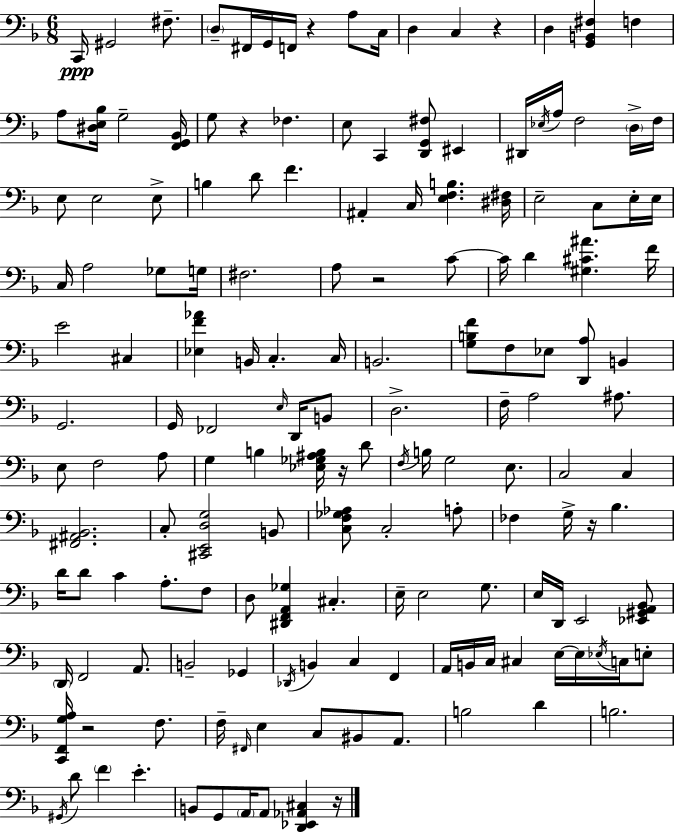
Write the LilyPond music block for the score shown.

{
  \clef bass
  \numericTimeSignature
  \time 6/8
  \key f \major
  c,16\ppp gis,2 fis8.-- | \parenthesize d8-- fis,16 g,16 f,16 r4 a8 c16 | d4 c4 r4 | d4 <g, b, fis>4 f4 | \break a8 <dis e bes>16 g2-- <f, g, bes,>16 | g8 r4 fes4. | e8 c,4 <d, g, fis>8 eis,4 | dis,16 \acciaccatura { ees16 } a16 f2 \parenthesize d16-> f16 | \break e8 e2 e8-> | b4 d'8 f'4. | ais,4-. c16 <e f b>4. <dis fis>16 | e2-- c8 e16-. e16 | \break c16 a2 ges8 g16 | fis2. | a8 r2 c'8~ | c'16 d'4 <gis cis' ais'>4. f'16 | \break e'2 cis4 | <ees f' aes'>4 b,16 c4.-. c16 | b,2. | <g b f'>8 f8 ees8 <d, a>8 b,4 | \break g,2. | g,16 fes,2 \grace { e16 } d,16 b,8 | d2.-> | f16-- a2 ais8. | \break e8 f2 a8 | g4 b4 <ees ges ais b>16 r16 d'8 | \acciaccatura { f16 } b16 g2 e8. | c2 c4 | \break <fis, ais, bes,>2. | c8-. <cis, e, d g>2 b,8 | <c f ges aes>8 c2-. a8-. | fes4 g16-> r16 bes4. | \break d'16 d'8 c'4 a8.-. f8 | d8 <dis, f, a, ges>4 cis4.-. | e16-- e2 g8. | e16 d,16 e,2 <ees, gis, a, bes,>8 | \break \parenthesize d,16 f,2 a,8. | b,2-- ges,4 | \acciaccatura { des,16 } b,4 c4 f,4 | a,16 b,16 c16 cis4 e16~ e16 \acciaccatura { ees16 } c16 e8-. | \break <c, f, g a>16 r2 f8. | f16-- \grace { fis,16 } e4 c8 bis,8 a,8. | b2 d'4 | b2. | \break \acciaccatura { gis,16 } d'8 \parenthesize f'4 e'4.-. | b,8 g,8 \parenthesize a,16 a,8 <d, ees, aes, cis>4 r16 | \bar "|."
}